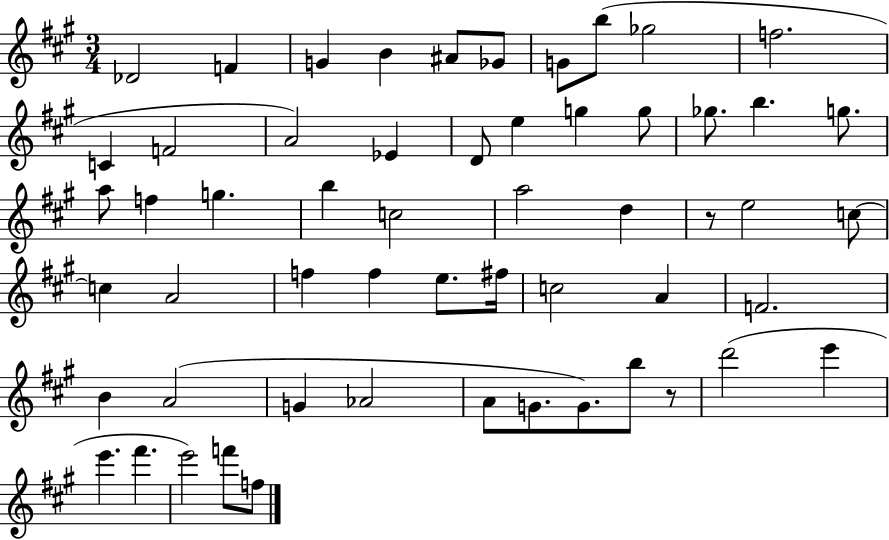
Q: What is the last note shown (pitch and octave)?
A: F5